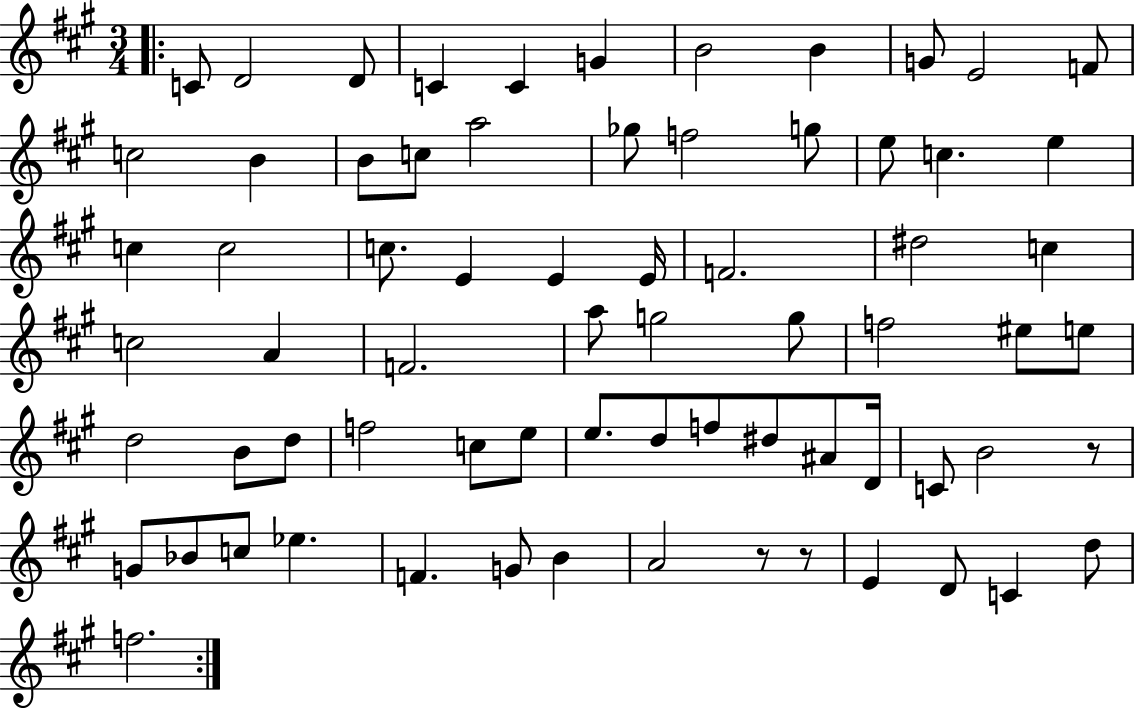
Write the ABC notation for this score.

X:1
T:
M:3/4
L:1/8
K:A
|: =C D4 D | =C2 =C2 =G2 | B4 B2 | =G E4 =F |
=c4 B2 | B =c a4 | _g =f4 =g | e =c3 e2 |
=c2 =c4 | =c3/2 E2 E2 E/2 | =F6 | ^d4 =c2 |
=c4 A2 | =F6 | a =g4 =g | =f4 ^e =e |
d4 B d | =f4 =c e | e3/2 d =f ^d ^A =D/2 | =C B4 z |
=G _B =c _e3 | =F3 =G B2 | A4 z z | E2 D =C2 d |
=f6 :|